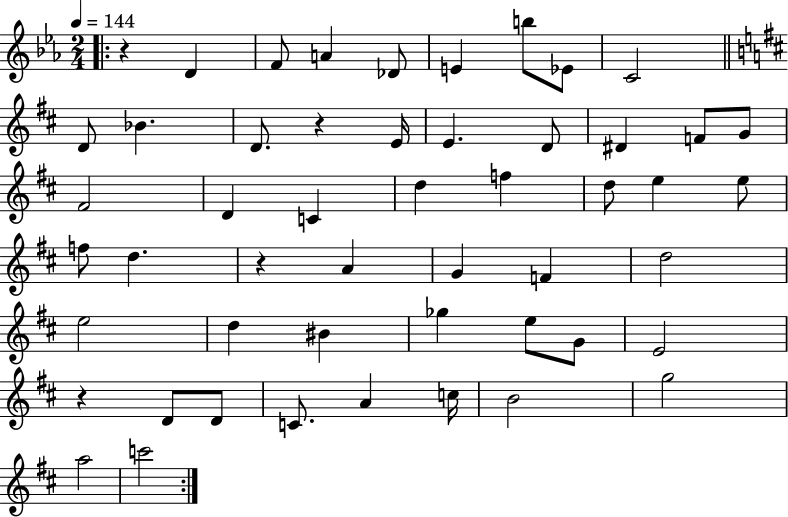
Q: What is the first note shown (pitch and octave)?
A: D4